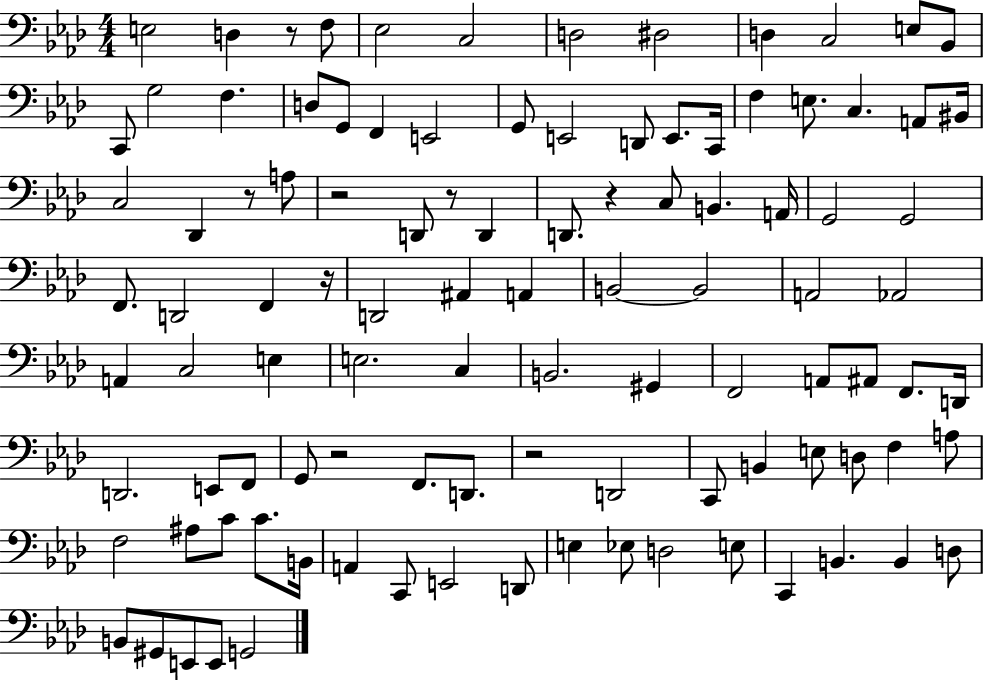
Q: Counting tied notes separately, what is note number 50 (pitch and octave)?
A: A2